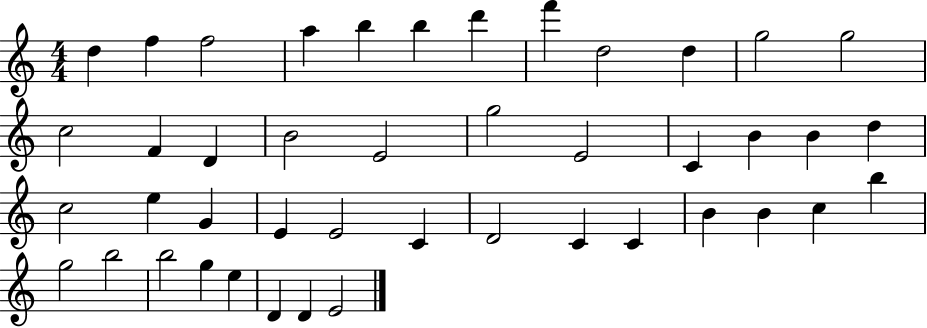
{
  \clef treble
  \numericTimeSignature
  \time 4/4
  \key c \major
  d''4 f''4 f''2 | a''4 b''4 b''4 d'''4 | f'''4 d''2 d''4 | g''2 g''2 | \break c''2 f'4 d'4 | b'2 e'2 | g''2 e'2 | c'4 b'4 b'4 d''4 | \break c''2 e''4 g'4 | e'4 e'2 c'4 | d'2 c'4 c'4 | b'4 b'4 c''4 b''4 | \break g''2 b''2 | b''2 g''4 e''4 | d'4 d'4 e'2 | \bar "|."
}